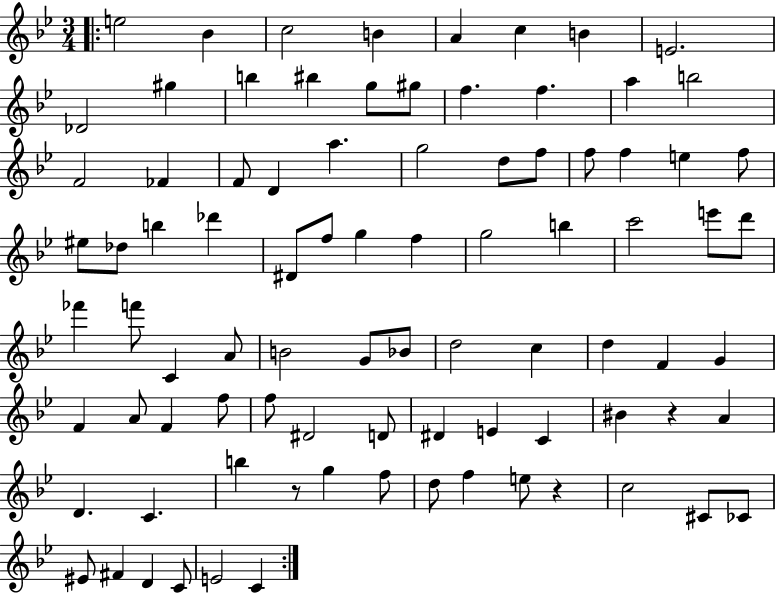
E5/h Bb4/q C5/h B4/q A4/q C5/q B4/q E4/h. Db4/h G#5/q B5/q B#5/q G5/e G#5/e F5/q. F5/q. A5/q B5/h F4/h Fb4/q F4/e D4/q A5/q. G5/h D5/e F5/e F5/e F5/q E5/q F5/e E#5/e Db5/e B5/q Db6/q D#4/e F5/e G5/q F5/q G5/h B5/q C6/h E6/e D6/e Fb6/q F6/e C4/q A4/e B4/h G4/e Bb4/e D5/h C5/q D5/q F4/q G4/q F4/q A4/e F4/q F5/e F5/e D#4/h D4/e D#4/q E4/q C4/q B#4/q R/q A4/q D4/q. C4/q. B5/q R/e G5/q F5/e D5/e F5/q E5/e R/q C5/h C#4/e Cb4/e E#4/e F#4/q D4/q C4/e E4/h C4/q